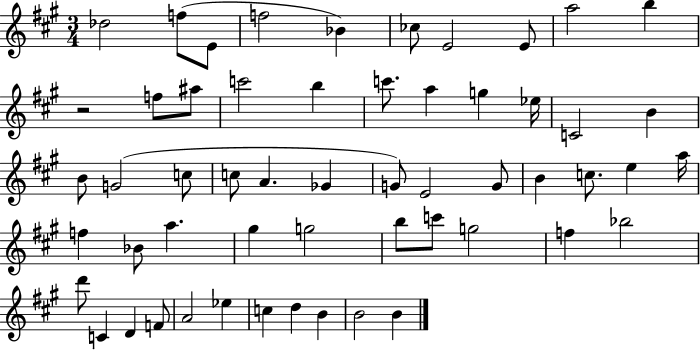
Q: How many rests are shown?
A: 1